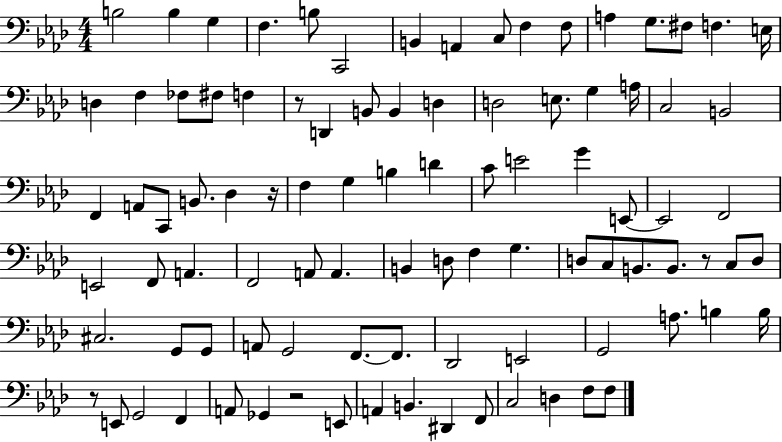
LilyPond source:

{
  \clef bass
  \numericTimeSignature
  \time 4/4
  \key aes \major
  b2 b4 g4 | f4. b8 c,2 | b,4 a,4 c8 f4 f8 | a4 g8. fis8 f4. e16 | \break d4 f4 fes8 fis8 f4 | r8 d,4 b,8 b,4 d4 | d2 e8. g4 a16 | c2 b,2 | \break f,4 a,8 c,8 b,8. des4 r16 | f4 g4 b4 d'4 | c'8 e'2 g'4 e,8~ | e,2 f,2 | \break e,2 f,8 a,4. | f,2 a,8 a,4. | b,4 d8 f4 g4. | d8 c8 b,8. b,8. r8 c8 d8 | \break cis2. g,8 g,8 | a,8 g,2 f,8.~ f,8. | des,2 e,2 | g,2 a8. b4 b16 | \break r8 e,8 g,2 f,4 | a,8 ges,4 r2 e,8 | a,4 b,4. dis,4 f,8 | c2 d4 f8 f8 | \break \bar "|."
}